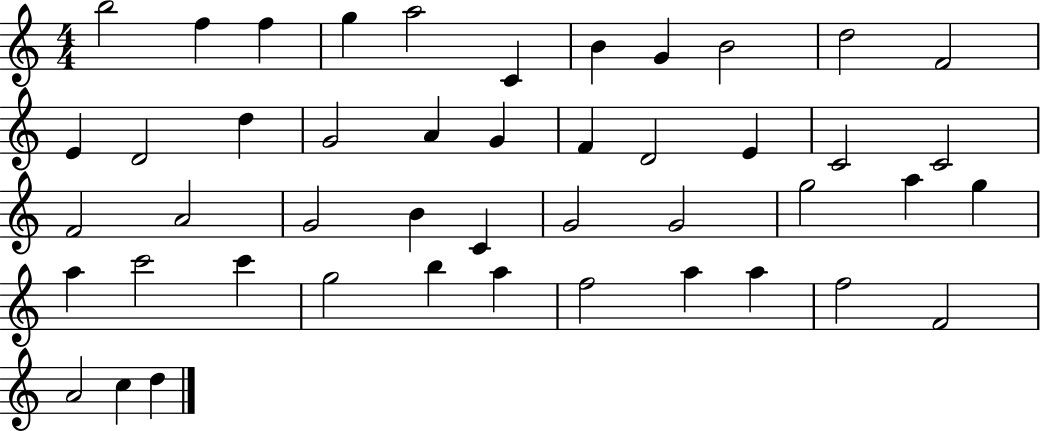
{
  \clef treble
  \numericTimeSignature
  \time 4/4
  \key c \major
  b''2 f''4 f''4 | g''4 a''2 c'4 | b'4 g'4 b'2 | d''2 f'2 | \break e'4 d'2 d''4 | g'2 a'4 g'4 | f'4 d'2 e'4 | c'2 c'2 | \break f'2 a'2 | g'2 b'4 c'4 | g'2 g'2 | g''2 a''4 g''4 | \break a''4 c'''2 c'''4 | g''2 b''4 a''4 | f''2 a''4 a''4 | f''2 f'2 | \break a'2 c''4 d''4 | \bar "|."
}